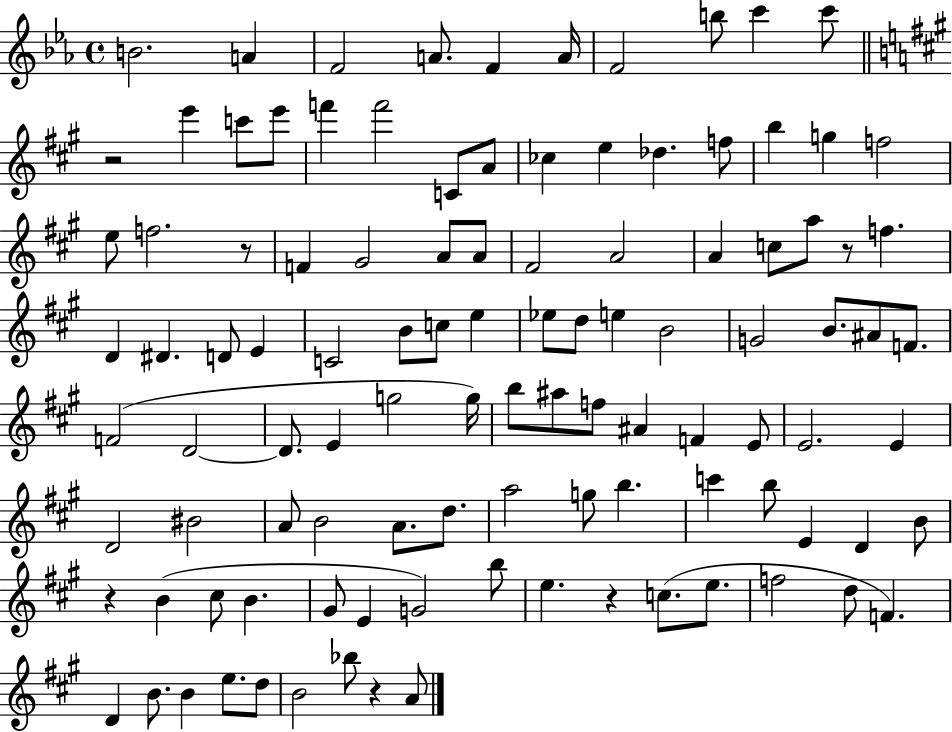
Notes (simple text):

B4/h. A4/q F4/h A4/e. F4/q A4/s F4/h B5/e C6/q C6/e R/h E6/q C6/e E6/e F6/q F6/h C4/e A4/e Cb5/q E5/q Db5/q. F5/e B5/q G5/q F5/h E5/e F5/h. R/e F4/q G#4/h A4/e A4/e F#4/h A4/h A4/q C5/e A5/e R/e F5/q. D4/q D#4/q. D4/e E4/q C4/h B4/e C5/e E5/q Eb5/e D5/e E5/q B4/h G4/h B4/e. A#4/e F4/e. F4/h D4/h D4/e. E4/q G5/h G5/s B5/e A#5/e F5/e A#4/q F4/q E4/e E4/h. E4/q D4/h B#4/h A4/e B4/h A4/e. D5/e. A5/h G5/e B5/q. C6/q B5/e E4/q D4/q B4/e R/q B4/q C#5/e B4/q. G#4/e E4/q G4/h B5/e E5/q. R/q C5/e. E5/e. F5/h D5/e F4/q. D4/q B4/e. B4/q E5/e. D5/e B4/h Bb5/e R/q A4/e